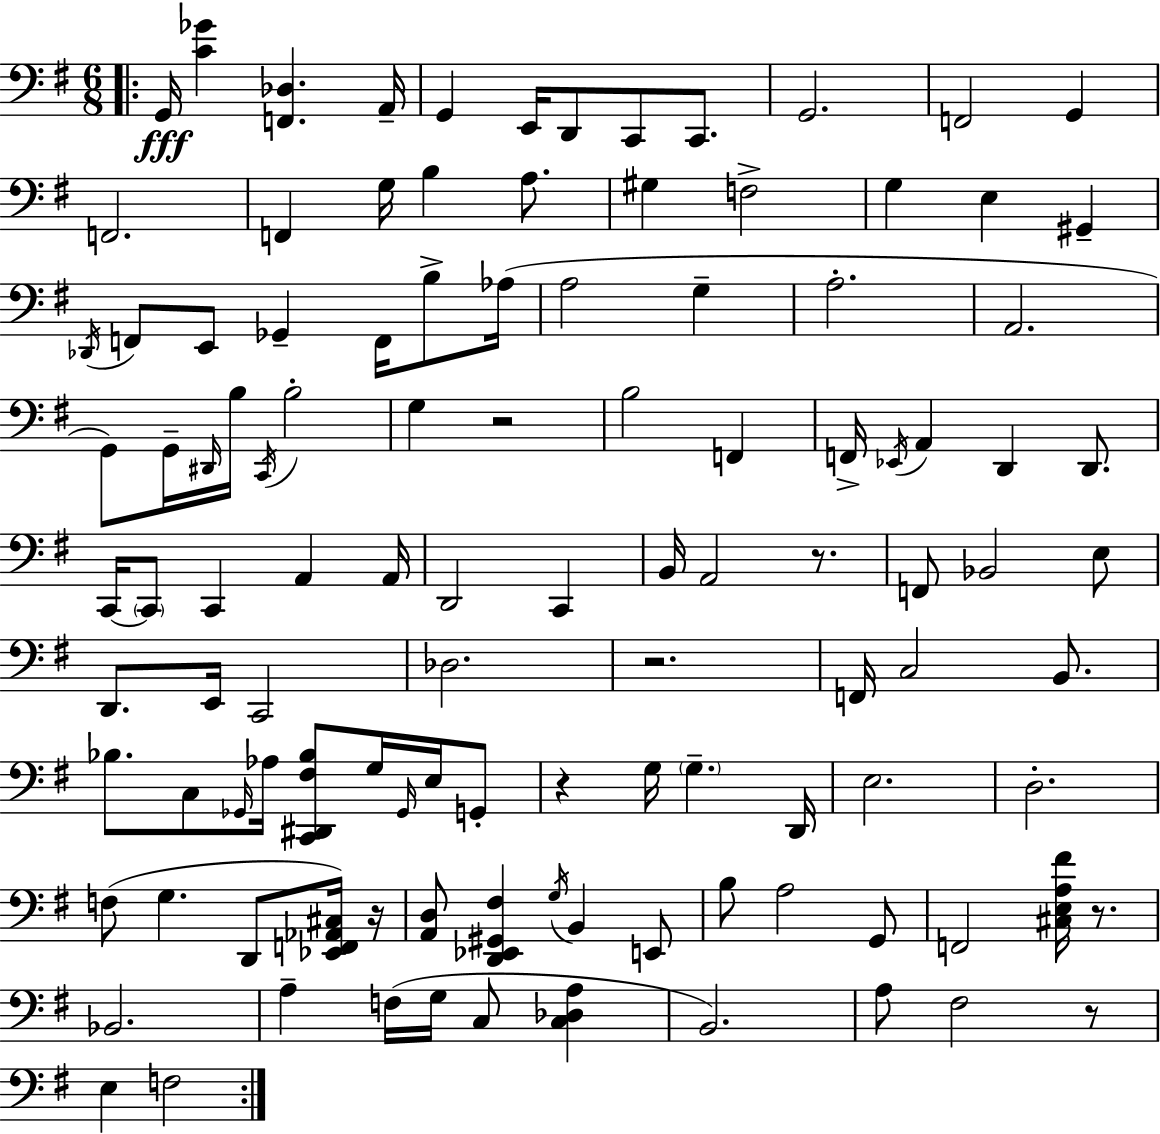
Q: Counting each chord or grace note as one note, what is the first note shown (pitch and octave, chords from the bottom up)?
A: G2